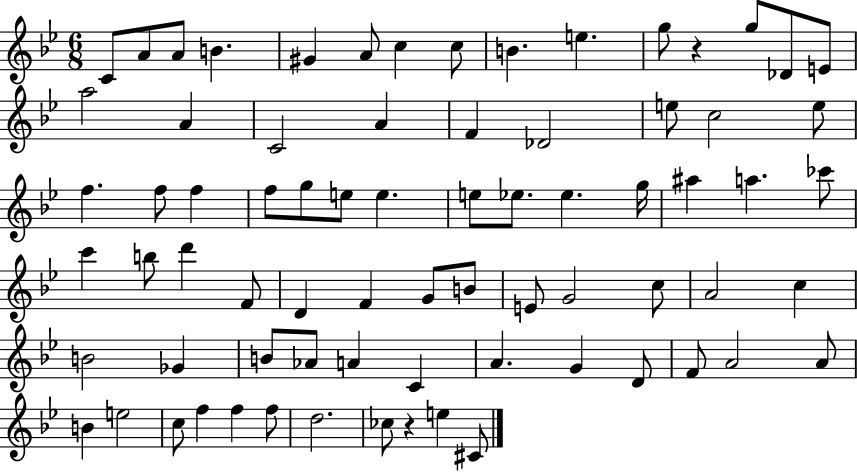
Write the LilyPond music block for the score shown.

{
  \clef treble
  \numericTimeSignature
  \time 6/8
  \key bes \major
  c'8 a'8 a'8 b'4. | gis'4 a'8 c''4 c''8 | b'4. e''4. | g''8 r4 g''8 des'8 e'8 | \break a''2 a'4 | c'2 a'4 | f'4 des'2 | e''8 c''2 e''8 | \break f''4. f''8 f''4 | f''8 g''8 e''8 e''4. | e''8 ees''8. ees''4. g''16 | ais''4 a''4. ces'''8 | \break c'''4 b''8 d'''4 f'8 | d'4 f'4 g'8 b'8 | e'8 g'2 c''8 | a'2 c''4 | \break b'2 ges'4 | b'8 aes'8 a'4 c'4 | a'4. g'4 d'8 | f'8 a'2 a'8 | \break b'4 e''2 | c''8 f''4 f''4 f''8 | d''2. | ces''8 r4 e''4 cis'8 | \break \bar "|."
}